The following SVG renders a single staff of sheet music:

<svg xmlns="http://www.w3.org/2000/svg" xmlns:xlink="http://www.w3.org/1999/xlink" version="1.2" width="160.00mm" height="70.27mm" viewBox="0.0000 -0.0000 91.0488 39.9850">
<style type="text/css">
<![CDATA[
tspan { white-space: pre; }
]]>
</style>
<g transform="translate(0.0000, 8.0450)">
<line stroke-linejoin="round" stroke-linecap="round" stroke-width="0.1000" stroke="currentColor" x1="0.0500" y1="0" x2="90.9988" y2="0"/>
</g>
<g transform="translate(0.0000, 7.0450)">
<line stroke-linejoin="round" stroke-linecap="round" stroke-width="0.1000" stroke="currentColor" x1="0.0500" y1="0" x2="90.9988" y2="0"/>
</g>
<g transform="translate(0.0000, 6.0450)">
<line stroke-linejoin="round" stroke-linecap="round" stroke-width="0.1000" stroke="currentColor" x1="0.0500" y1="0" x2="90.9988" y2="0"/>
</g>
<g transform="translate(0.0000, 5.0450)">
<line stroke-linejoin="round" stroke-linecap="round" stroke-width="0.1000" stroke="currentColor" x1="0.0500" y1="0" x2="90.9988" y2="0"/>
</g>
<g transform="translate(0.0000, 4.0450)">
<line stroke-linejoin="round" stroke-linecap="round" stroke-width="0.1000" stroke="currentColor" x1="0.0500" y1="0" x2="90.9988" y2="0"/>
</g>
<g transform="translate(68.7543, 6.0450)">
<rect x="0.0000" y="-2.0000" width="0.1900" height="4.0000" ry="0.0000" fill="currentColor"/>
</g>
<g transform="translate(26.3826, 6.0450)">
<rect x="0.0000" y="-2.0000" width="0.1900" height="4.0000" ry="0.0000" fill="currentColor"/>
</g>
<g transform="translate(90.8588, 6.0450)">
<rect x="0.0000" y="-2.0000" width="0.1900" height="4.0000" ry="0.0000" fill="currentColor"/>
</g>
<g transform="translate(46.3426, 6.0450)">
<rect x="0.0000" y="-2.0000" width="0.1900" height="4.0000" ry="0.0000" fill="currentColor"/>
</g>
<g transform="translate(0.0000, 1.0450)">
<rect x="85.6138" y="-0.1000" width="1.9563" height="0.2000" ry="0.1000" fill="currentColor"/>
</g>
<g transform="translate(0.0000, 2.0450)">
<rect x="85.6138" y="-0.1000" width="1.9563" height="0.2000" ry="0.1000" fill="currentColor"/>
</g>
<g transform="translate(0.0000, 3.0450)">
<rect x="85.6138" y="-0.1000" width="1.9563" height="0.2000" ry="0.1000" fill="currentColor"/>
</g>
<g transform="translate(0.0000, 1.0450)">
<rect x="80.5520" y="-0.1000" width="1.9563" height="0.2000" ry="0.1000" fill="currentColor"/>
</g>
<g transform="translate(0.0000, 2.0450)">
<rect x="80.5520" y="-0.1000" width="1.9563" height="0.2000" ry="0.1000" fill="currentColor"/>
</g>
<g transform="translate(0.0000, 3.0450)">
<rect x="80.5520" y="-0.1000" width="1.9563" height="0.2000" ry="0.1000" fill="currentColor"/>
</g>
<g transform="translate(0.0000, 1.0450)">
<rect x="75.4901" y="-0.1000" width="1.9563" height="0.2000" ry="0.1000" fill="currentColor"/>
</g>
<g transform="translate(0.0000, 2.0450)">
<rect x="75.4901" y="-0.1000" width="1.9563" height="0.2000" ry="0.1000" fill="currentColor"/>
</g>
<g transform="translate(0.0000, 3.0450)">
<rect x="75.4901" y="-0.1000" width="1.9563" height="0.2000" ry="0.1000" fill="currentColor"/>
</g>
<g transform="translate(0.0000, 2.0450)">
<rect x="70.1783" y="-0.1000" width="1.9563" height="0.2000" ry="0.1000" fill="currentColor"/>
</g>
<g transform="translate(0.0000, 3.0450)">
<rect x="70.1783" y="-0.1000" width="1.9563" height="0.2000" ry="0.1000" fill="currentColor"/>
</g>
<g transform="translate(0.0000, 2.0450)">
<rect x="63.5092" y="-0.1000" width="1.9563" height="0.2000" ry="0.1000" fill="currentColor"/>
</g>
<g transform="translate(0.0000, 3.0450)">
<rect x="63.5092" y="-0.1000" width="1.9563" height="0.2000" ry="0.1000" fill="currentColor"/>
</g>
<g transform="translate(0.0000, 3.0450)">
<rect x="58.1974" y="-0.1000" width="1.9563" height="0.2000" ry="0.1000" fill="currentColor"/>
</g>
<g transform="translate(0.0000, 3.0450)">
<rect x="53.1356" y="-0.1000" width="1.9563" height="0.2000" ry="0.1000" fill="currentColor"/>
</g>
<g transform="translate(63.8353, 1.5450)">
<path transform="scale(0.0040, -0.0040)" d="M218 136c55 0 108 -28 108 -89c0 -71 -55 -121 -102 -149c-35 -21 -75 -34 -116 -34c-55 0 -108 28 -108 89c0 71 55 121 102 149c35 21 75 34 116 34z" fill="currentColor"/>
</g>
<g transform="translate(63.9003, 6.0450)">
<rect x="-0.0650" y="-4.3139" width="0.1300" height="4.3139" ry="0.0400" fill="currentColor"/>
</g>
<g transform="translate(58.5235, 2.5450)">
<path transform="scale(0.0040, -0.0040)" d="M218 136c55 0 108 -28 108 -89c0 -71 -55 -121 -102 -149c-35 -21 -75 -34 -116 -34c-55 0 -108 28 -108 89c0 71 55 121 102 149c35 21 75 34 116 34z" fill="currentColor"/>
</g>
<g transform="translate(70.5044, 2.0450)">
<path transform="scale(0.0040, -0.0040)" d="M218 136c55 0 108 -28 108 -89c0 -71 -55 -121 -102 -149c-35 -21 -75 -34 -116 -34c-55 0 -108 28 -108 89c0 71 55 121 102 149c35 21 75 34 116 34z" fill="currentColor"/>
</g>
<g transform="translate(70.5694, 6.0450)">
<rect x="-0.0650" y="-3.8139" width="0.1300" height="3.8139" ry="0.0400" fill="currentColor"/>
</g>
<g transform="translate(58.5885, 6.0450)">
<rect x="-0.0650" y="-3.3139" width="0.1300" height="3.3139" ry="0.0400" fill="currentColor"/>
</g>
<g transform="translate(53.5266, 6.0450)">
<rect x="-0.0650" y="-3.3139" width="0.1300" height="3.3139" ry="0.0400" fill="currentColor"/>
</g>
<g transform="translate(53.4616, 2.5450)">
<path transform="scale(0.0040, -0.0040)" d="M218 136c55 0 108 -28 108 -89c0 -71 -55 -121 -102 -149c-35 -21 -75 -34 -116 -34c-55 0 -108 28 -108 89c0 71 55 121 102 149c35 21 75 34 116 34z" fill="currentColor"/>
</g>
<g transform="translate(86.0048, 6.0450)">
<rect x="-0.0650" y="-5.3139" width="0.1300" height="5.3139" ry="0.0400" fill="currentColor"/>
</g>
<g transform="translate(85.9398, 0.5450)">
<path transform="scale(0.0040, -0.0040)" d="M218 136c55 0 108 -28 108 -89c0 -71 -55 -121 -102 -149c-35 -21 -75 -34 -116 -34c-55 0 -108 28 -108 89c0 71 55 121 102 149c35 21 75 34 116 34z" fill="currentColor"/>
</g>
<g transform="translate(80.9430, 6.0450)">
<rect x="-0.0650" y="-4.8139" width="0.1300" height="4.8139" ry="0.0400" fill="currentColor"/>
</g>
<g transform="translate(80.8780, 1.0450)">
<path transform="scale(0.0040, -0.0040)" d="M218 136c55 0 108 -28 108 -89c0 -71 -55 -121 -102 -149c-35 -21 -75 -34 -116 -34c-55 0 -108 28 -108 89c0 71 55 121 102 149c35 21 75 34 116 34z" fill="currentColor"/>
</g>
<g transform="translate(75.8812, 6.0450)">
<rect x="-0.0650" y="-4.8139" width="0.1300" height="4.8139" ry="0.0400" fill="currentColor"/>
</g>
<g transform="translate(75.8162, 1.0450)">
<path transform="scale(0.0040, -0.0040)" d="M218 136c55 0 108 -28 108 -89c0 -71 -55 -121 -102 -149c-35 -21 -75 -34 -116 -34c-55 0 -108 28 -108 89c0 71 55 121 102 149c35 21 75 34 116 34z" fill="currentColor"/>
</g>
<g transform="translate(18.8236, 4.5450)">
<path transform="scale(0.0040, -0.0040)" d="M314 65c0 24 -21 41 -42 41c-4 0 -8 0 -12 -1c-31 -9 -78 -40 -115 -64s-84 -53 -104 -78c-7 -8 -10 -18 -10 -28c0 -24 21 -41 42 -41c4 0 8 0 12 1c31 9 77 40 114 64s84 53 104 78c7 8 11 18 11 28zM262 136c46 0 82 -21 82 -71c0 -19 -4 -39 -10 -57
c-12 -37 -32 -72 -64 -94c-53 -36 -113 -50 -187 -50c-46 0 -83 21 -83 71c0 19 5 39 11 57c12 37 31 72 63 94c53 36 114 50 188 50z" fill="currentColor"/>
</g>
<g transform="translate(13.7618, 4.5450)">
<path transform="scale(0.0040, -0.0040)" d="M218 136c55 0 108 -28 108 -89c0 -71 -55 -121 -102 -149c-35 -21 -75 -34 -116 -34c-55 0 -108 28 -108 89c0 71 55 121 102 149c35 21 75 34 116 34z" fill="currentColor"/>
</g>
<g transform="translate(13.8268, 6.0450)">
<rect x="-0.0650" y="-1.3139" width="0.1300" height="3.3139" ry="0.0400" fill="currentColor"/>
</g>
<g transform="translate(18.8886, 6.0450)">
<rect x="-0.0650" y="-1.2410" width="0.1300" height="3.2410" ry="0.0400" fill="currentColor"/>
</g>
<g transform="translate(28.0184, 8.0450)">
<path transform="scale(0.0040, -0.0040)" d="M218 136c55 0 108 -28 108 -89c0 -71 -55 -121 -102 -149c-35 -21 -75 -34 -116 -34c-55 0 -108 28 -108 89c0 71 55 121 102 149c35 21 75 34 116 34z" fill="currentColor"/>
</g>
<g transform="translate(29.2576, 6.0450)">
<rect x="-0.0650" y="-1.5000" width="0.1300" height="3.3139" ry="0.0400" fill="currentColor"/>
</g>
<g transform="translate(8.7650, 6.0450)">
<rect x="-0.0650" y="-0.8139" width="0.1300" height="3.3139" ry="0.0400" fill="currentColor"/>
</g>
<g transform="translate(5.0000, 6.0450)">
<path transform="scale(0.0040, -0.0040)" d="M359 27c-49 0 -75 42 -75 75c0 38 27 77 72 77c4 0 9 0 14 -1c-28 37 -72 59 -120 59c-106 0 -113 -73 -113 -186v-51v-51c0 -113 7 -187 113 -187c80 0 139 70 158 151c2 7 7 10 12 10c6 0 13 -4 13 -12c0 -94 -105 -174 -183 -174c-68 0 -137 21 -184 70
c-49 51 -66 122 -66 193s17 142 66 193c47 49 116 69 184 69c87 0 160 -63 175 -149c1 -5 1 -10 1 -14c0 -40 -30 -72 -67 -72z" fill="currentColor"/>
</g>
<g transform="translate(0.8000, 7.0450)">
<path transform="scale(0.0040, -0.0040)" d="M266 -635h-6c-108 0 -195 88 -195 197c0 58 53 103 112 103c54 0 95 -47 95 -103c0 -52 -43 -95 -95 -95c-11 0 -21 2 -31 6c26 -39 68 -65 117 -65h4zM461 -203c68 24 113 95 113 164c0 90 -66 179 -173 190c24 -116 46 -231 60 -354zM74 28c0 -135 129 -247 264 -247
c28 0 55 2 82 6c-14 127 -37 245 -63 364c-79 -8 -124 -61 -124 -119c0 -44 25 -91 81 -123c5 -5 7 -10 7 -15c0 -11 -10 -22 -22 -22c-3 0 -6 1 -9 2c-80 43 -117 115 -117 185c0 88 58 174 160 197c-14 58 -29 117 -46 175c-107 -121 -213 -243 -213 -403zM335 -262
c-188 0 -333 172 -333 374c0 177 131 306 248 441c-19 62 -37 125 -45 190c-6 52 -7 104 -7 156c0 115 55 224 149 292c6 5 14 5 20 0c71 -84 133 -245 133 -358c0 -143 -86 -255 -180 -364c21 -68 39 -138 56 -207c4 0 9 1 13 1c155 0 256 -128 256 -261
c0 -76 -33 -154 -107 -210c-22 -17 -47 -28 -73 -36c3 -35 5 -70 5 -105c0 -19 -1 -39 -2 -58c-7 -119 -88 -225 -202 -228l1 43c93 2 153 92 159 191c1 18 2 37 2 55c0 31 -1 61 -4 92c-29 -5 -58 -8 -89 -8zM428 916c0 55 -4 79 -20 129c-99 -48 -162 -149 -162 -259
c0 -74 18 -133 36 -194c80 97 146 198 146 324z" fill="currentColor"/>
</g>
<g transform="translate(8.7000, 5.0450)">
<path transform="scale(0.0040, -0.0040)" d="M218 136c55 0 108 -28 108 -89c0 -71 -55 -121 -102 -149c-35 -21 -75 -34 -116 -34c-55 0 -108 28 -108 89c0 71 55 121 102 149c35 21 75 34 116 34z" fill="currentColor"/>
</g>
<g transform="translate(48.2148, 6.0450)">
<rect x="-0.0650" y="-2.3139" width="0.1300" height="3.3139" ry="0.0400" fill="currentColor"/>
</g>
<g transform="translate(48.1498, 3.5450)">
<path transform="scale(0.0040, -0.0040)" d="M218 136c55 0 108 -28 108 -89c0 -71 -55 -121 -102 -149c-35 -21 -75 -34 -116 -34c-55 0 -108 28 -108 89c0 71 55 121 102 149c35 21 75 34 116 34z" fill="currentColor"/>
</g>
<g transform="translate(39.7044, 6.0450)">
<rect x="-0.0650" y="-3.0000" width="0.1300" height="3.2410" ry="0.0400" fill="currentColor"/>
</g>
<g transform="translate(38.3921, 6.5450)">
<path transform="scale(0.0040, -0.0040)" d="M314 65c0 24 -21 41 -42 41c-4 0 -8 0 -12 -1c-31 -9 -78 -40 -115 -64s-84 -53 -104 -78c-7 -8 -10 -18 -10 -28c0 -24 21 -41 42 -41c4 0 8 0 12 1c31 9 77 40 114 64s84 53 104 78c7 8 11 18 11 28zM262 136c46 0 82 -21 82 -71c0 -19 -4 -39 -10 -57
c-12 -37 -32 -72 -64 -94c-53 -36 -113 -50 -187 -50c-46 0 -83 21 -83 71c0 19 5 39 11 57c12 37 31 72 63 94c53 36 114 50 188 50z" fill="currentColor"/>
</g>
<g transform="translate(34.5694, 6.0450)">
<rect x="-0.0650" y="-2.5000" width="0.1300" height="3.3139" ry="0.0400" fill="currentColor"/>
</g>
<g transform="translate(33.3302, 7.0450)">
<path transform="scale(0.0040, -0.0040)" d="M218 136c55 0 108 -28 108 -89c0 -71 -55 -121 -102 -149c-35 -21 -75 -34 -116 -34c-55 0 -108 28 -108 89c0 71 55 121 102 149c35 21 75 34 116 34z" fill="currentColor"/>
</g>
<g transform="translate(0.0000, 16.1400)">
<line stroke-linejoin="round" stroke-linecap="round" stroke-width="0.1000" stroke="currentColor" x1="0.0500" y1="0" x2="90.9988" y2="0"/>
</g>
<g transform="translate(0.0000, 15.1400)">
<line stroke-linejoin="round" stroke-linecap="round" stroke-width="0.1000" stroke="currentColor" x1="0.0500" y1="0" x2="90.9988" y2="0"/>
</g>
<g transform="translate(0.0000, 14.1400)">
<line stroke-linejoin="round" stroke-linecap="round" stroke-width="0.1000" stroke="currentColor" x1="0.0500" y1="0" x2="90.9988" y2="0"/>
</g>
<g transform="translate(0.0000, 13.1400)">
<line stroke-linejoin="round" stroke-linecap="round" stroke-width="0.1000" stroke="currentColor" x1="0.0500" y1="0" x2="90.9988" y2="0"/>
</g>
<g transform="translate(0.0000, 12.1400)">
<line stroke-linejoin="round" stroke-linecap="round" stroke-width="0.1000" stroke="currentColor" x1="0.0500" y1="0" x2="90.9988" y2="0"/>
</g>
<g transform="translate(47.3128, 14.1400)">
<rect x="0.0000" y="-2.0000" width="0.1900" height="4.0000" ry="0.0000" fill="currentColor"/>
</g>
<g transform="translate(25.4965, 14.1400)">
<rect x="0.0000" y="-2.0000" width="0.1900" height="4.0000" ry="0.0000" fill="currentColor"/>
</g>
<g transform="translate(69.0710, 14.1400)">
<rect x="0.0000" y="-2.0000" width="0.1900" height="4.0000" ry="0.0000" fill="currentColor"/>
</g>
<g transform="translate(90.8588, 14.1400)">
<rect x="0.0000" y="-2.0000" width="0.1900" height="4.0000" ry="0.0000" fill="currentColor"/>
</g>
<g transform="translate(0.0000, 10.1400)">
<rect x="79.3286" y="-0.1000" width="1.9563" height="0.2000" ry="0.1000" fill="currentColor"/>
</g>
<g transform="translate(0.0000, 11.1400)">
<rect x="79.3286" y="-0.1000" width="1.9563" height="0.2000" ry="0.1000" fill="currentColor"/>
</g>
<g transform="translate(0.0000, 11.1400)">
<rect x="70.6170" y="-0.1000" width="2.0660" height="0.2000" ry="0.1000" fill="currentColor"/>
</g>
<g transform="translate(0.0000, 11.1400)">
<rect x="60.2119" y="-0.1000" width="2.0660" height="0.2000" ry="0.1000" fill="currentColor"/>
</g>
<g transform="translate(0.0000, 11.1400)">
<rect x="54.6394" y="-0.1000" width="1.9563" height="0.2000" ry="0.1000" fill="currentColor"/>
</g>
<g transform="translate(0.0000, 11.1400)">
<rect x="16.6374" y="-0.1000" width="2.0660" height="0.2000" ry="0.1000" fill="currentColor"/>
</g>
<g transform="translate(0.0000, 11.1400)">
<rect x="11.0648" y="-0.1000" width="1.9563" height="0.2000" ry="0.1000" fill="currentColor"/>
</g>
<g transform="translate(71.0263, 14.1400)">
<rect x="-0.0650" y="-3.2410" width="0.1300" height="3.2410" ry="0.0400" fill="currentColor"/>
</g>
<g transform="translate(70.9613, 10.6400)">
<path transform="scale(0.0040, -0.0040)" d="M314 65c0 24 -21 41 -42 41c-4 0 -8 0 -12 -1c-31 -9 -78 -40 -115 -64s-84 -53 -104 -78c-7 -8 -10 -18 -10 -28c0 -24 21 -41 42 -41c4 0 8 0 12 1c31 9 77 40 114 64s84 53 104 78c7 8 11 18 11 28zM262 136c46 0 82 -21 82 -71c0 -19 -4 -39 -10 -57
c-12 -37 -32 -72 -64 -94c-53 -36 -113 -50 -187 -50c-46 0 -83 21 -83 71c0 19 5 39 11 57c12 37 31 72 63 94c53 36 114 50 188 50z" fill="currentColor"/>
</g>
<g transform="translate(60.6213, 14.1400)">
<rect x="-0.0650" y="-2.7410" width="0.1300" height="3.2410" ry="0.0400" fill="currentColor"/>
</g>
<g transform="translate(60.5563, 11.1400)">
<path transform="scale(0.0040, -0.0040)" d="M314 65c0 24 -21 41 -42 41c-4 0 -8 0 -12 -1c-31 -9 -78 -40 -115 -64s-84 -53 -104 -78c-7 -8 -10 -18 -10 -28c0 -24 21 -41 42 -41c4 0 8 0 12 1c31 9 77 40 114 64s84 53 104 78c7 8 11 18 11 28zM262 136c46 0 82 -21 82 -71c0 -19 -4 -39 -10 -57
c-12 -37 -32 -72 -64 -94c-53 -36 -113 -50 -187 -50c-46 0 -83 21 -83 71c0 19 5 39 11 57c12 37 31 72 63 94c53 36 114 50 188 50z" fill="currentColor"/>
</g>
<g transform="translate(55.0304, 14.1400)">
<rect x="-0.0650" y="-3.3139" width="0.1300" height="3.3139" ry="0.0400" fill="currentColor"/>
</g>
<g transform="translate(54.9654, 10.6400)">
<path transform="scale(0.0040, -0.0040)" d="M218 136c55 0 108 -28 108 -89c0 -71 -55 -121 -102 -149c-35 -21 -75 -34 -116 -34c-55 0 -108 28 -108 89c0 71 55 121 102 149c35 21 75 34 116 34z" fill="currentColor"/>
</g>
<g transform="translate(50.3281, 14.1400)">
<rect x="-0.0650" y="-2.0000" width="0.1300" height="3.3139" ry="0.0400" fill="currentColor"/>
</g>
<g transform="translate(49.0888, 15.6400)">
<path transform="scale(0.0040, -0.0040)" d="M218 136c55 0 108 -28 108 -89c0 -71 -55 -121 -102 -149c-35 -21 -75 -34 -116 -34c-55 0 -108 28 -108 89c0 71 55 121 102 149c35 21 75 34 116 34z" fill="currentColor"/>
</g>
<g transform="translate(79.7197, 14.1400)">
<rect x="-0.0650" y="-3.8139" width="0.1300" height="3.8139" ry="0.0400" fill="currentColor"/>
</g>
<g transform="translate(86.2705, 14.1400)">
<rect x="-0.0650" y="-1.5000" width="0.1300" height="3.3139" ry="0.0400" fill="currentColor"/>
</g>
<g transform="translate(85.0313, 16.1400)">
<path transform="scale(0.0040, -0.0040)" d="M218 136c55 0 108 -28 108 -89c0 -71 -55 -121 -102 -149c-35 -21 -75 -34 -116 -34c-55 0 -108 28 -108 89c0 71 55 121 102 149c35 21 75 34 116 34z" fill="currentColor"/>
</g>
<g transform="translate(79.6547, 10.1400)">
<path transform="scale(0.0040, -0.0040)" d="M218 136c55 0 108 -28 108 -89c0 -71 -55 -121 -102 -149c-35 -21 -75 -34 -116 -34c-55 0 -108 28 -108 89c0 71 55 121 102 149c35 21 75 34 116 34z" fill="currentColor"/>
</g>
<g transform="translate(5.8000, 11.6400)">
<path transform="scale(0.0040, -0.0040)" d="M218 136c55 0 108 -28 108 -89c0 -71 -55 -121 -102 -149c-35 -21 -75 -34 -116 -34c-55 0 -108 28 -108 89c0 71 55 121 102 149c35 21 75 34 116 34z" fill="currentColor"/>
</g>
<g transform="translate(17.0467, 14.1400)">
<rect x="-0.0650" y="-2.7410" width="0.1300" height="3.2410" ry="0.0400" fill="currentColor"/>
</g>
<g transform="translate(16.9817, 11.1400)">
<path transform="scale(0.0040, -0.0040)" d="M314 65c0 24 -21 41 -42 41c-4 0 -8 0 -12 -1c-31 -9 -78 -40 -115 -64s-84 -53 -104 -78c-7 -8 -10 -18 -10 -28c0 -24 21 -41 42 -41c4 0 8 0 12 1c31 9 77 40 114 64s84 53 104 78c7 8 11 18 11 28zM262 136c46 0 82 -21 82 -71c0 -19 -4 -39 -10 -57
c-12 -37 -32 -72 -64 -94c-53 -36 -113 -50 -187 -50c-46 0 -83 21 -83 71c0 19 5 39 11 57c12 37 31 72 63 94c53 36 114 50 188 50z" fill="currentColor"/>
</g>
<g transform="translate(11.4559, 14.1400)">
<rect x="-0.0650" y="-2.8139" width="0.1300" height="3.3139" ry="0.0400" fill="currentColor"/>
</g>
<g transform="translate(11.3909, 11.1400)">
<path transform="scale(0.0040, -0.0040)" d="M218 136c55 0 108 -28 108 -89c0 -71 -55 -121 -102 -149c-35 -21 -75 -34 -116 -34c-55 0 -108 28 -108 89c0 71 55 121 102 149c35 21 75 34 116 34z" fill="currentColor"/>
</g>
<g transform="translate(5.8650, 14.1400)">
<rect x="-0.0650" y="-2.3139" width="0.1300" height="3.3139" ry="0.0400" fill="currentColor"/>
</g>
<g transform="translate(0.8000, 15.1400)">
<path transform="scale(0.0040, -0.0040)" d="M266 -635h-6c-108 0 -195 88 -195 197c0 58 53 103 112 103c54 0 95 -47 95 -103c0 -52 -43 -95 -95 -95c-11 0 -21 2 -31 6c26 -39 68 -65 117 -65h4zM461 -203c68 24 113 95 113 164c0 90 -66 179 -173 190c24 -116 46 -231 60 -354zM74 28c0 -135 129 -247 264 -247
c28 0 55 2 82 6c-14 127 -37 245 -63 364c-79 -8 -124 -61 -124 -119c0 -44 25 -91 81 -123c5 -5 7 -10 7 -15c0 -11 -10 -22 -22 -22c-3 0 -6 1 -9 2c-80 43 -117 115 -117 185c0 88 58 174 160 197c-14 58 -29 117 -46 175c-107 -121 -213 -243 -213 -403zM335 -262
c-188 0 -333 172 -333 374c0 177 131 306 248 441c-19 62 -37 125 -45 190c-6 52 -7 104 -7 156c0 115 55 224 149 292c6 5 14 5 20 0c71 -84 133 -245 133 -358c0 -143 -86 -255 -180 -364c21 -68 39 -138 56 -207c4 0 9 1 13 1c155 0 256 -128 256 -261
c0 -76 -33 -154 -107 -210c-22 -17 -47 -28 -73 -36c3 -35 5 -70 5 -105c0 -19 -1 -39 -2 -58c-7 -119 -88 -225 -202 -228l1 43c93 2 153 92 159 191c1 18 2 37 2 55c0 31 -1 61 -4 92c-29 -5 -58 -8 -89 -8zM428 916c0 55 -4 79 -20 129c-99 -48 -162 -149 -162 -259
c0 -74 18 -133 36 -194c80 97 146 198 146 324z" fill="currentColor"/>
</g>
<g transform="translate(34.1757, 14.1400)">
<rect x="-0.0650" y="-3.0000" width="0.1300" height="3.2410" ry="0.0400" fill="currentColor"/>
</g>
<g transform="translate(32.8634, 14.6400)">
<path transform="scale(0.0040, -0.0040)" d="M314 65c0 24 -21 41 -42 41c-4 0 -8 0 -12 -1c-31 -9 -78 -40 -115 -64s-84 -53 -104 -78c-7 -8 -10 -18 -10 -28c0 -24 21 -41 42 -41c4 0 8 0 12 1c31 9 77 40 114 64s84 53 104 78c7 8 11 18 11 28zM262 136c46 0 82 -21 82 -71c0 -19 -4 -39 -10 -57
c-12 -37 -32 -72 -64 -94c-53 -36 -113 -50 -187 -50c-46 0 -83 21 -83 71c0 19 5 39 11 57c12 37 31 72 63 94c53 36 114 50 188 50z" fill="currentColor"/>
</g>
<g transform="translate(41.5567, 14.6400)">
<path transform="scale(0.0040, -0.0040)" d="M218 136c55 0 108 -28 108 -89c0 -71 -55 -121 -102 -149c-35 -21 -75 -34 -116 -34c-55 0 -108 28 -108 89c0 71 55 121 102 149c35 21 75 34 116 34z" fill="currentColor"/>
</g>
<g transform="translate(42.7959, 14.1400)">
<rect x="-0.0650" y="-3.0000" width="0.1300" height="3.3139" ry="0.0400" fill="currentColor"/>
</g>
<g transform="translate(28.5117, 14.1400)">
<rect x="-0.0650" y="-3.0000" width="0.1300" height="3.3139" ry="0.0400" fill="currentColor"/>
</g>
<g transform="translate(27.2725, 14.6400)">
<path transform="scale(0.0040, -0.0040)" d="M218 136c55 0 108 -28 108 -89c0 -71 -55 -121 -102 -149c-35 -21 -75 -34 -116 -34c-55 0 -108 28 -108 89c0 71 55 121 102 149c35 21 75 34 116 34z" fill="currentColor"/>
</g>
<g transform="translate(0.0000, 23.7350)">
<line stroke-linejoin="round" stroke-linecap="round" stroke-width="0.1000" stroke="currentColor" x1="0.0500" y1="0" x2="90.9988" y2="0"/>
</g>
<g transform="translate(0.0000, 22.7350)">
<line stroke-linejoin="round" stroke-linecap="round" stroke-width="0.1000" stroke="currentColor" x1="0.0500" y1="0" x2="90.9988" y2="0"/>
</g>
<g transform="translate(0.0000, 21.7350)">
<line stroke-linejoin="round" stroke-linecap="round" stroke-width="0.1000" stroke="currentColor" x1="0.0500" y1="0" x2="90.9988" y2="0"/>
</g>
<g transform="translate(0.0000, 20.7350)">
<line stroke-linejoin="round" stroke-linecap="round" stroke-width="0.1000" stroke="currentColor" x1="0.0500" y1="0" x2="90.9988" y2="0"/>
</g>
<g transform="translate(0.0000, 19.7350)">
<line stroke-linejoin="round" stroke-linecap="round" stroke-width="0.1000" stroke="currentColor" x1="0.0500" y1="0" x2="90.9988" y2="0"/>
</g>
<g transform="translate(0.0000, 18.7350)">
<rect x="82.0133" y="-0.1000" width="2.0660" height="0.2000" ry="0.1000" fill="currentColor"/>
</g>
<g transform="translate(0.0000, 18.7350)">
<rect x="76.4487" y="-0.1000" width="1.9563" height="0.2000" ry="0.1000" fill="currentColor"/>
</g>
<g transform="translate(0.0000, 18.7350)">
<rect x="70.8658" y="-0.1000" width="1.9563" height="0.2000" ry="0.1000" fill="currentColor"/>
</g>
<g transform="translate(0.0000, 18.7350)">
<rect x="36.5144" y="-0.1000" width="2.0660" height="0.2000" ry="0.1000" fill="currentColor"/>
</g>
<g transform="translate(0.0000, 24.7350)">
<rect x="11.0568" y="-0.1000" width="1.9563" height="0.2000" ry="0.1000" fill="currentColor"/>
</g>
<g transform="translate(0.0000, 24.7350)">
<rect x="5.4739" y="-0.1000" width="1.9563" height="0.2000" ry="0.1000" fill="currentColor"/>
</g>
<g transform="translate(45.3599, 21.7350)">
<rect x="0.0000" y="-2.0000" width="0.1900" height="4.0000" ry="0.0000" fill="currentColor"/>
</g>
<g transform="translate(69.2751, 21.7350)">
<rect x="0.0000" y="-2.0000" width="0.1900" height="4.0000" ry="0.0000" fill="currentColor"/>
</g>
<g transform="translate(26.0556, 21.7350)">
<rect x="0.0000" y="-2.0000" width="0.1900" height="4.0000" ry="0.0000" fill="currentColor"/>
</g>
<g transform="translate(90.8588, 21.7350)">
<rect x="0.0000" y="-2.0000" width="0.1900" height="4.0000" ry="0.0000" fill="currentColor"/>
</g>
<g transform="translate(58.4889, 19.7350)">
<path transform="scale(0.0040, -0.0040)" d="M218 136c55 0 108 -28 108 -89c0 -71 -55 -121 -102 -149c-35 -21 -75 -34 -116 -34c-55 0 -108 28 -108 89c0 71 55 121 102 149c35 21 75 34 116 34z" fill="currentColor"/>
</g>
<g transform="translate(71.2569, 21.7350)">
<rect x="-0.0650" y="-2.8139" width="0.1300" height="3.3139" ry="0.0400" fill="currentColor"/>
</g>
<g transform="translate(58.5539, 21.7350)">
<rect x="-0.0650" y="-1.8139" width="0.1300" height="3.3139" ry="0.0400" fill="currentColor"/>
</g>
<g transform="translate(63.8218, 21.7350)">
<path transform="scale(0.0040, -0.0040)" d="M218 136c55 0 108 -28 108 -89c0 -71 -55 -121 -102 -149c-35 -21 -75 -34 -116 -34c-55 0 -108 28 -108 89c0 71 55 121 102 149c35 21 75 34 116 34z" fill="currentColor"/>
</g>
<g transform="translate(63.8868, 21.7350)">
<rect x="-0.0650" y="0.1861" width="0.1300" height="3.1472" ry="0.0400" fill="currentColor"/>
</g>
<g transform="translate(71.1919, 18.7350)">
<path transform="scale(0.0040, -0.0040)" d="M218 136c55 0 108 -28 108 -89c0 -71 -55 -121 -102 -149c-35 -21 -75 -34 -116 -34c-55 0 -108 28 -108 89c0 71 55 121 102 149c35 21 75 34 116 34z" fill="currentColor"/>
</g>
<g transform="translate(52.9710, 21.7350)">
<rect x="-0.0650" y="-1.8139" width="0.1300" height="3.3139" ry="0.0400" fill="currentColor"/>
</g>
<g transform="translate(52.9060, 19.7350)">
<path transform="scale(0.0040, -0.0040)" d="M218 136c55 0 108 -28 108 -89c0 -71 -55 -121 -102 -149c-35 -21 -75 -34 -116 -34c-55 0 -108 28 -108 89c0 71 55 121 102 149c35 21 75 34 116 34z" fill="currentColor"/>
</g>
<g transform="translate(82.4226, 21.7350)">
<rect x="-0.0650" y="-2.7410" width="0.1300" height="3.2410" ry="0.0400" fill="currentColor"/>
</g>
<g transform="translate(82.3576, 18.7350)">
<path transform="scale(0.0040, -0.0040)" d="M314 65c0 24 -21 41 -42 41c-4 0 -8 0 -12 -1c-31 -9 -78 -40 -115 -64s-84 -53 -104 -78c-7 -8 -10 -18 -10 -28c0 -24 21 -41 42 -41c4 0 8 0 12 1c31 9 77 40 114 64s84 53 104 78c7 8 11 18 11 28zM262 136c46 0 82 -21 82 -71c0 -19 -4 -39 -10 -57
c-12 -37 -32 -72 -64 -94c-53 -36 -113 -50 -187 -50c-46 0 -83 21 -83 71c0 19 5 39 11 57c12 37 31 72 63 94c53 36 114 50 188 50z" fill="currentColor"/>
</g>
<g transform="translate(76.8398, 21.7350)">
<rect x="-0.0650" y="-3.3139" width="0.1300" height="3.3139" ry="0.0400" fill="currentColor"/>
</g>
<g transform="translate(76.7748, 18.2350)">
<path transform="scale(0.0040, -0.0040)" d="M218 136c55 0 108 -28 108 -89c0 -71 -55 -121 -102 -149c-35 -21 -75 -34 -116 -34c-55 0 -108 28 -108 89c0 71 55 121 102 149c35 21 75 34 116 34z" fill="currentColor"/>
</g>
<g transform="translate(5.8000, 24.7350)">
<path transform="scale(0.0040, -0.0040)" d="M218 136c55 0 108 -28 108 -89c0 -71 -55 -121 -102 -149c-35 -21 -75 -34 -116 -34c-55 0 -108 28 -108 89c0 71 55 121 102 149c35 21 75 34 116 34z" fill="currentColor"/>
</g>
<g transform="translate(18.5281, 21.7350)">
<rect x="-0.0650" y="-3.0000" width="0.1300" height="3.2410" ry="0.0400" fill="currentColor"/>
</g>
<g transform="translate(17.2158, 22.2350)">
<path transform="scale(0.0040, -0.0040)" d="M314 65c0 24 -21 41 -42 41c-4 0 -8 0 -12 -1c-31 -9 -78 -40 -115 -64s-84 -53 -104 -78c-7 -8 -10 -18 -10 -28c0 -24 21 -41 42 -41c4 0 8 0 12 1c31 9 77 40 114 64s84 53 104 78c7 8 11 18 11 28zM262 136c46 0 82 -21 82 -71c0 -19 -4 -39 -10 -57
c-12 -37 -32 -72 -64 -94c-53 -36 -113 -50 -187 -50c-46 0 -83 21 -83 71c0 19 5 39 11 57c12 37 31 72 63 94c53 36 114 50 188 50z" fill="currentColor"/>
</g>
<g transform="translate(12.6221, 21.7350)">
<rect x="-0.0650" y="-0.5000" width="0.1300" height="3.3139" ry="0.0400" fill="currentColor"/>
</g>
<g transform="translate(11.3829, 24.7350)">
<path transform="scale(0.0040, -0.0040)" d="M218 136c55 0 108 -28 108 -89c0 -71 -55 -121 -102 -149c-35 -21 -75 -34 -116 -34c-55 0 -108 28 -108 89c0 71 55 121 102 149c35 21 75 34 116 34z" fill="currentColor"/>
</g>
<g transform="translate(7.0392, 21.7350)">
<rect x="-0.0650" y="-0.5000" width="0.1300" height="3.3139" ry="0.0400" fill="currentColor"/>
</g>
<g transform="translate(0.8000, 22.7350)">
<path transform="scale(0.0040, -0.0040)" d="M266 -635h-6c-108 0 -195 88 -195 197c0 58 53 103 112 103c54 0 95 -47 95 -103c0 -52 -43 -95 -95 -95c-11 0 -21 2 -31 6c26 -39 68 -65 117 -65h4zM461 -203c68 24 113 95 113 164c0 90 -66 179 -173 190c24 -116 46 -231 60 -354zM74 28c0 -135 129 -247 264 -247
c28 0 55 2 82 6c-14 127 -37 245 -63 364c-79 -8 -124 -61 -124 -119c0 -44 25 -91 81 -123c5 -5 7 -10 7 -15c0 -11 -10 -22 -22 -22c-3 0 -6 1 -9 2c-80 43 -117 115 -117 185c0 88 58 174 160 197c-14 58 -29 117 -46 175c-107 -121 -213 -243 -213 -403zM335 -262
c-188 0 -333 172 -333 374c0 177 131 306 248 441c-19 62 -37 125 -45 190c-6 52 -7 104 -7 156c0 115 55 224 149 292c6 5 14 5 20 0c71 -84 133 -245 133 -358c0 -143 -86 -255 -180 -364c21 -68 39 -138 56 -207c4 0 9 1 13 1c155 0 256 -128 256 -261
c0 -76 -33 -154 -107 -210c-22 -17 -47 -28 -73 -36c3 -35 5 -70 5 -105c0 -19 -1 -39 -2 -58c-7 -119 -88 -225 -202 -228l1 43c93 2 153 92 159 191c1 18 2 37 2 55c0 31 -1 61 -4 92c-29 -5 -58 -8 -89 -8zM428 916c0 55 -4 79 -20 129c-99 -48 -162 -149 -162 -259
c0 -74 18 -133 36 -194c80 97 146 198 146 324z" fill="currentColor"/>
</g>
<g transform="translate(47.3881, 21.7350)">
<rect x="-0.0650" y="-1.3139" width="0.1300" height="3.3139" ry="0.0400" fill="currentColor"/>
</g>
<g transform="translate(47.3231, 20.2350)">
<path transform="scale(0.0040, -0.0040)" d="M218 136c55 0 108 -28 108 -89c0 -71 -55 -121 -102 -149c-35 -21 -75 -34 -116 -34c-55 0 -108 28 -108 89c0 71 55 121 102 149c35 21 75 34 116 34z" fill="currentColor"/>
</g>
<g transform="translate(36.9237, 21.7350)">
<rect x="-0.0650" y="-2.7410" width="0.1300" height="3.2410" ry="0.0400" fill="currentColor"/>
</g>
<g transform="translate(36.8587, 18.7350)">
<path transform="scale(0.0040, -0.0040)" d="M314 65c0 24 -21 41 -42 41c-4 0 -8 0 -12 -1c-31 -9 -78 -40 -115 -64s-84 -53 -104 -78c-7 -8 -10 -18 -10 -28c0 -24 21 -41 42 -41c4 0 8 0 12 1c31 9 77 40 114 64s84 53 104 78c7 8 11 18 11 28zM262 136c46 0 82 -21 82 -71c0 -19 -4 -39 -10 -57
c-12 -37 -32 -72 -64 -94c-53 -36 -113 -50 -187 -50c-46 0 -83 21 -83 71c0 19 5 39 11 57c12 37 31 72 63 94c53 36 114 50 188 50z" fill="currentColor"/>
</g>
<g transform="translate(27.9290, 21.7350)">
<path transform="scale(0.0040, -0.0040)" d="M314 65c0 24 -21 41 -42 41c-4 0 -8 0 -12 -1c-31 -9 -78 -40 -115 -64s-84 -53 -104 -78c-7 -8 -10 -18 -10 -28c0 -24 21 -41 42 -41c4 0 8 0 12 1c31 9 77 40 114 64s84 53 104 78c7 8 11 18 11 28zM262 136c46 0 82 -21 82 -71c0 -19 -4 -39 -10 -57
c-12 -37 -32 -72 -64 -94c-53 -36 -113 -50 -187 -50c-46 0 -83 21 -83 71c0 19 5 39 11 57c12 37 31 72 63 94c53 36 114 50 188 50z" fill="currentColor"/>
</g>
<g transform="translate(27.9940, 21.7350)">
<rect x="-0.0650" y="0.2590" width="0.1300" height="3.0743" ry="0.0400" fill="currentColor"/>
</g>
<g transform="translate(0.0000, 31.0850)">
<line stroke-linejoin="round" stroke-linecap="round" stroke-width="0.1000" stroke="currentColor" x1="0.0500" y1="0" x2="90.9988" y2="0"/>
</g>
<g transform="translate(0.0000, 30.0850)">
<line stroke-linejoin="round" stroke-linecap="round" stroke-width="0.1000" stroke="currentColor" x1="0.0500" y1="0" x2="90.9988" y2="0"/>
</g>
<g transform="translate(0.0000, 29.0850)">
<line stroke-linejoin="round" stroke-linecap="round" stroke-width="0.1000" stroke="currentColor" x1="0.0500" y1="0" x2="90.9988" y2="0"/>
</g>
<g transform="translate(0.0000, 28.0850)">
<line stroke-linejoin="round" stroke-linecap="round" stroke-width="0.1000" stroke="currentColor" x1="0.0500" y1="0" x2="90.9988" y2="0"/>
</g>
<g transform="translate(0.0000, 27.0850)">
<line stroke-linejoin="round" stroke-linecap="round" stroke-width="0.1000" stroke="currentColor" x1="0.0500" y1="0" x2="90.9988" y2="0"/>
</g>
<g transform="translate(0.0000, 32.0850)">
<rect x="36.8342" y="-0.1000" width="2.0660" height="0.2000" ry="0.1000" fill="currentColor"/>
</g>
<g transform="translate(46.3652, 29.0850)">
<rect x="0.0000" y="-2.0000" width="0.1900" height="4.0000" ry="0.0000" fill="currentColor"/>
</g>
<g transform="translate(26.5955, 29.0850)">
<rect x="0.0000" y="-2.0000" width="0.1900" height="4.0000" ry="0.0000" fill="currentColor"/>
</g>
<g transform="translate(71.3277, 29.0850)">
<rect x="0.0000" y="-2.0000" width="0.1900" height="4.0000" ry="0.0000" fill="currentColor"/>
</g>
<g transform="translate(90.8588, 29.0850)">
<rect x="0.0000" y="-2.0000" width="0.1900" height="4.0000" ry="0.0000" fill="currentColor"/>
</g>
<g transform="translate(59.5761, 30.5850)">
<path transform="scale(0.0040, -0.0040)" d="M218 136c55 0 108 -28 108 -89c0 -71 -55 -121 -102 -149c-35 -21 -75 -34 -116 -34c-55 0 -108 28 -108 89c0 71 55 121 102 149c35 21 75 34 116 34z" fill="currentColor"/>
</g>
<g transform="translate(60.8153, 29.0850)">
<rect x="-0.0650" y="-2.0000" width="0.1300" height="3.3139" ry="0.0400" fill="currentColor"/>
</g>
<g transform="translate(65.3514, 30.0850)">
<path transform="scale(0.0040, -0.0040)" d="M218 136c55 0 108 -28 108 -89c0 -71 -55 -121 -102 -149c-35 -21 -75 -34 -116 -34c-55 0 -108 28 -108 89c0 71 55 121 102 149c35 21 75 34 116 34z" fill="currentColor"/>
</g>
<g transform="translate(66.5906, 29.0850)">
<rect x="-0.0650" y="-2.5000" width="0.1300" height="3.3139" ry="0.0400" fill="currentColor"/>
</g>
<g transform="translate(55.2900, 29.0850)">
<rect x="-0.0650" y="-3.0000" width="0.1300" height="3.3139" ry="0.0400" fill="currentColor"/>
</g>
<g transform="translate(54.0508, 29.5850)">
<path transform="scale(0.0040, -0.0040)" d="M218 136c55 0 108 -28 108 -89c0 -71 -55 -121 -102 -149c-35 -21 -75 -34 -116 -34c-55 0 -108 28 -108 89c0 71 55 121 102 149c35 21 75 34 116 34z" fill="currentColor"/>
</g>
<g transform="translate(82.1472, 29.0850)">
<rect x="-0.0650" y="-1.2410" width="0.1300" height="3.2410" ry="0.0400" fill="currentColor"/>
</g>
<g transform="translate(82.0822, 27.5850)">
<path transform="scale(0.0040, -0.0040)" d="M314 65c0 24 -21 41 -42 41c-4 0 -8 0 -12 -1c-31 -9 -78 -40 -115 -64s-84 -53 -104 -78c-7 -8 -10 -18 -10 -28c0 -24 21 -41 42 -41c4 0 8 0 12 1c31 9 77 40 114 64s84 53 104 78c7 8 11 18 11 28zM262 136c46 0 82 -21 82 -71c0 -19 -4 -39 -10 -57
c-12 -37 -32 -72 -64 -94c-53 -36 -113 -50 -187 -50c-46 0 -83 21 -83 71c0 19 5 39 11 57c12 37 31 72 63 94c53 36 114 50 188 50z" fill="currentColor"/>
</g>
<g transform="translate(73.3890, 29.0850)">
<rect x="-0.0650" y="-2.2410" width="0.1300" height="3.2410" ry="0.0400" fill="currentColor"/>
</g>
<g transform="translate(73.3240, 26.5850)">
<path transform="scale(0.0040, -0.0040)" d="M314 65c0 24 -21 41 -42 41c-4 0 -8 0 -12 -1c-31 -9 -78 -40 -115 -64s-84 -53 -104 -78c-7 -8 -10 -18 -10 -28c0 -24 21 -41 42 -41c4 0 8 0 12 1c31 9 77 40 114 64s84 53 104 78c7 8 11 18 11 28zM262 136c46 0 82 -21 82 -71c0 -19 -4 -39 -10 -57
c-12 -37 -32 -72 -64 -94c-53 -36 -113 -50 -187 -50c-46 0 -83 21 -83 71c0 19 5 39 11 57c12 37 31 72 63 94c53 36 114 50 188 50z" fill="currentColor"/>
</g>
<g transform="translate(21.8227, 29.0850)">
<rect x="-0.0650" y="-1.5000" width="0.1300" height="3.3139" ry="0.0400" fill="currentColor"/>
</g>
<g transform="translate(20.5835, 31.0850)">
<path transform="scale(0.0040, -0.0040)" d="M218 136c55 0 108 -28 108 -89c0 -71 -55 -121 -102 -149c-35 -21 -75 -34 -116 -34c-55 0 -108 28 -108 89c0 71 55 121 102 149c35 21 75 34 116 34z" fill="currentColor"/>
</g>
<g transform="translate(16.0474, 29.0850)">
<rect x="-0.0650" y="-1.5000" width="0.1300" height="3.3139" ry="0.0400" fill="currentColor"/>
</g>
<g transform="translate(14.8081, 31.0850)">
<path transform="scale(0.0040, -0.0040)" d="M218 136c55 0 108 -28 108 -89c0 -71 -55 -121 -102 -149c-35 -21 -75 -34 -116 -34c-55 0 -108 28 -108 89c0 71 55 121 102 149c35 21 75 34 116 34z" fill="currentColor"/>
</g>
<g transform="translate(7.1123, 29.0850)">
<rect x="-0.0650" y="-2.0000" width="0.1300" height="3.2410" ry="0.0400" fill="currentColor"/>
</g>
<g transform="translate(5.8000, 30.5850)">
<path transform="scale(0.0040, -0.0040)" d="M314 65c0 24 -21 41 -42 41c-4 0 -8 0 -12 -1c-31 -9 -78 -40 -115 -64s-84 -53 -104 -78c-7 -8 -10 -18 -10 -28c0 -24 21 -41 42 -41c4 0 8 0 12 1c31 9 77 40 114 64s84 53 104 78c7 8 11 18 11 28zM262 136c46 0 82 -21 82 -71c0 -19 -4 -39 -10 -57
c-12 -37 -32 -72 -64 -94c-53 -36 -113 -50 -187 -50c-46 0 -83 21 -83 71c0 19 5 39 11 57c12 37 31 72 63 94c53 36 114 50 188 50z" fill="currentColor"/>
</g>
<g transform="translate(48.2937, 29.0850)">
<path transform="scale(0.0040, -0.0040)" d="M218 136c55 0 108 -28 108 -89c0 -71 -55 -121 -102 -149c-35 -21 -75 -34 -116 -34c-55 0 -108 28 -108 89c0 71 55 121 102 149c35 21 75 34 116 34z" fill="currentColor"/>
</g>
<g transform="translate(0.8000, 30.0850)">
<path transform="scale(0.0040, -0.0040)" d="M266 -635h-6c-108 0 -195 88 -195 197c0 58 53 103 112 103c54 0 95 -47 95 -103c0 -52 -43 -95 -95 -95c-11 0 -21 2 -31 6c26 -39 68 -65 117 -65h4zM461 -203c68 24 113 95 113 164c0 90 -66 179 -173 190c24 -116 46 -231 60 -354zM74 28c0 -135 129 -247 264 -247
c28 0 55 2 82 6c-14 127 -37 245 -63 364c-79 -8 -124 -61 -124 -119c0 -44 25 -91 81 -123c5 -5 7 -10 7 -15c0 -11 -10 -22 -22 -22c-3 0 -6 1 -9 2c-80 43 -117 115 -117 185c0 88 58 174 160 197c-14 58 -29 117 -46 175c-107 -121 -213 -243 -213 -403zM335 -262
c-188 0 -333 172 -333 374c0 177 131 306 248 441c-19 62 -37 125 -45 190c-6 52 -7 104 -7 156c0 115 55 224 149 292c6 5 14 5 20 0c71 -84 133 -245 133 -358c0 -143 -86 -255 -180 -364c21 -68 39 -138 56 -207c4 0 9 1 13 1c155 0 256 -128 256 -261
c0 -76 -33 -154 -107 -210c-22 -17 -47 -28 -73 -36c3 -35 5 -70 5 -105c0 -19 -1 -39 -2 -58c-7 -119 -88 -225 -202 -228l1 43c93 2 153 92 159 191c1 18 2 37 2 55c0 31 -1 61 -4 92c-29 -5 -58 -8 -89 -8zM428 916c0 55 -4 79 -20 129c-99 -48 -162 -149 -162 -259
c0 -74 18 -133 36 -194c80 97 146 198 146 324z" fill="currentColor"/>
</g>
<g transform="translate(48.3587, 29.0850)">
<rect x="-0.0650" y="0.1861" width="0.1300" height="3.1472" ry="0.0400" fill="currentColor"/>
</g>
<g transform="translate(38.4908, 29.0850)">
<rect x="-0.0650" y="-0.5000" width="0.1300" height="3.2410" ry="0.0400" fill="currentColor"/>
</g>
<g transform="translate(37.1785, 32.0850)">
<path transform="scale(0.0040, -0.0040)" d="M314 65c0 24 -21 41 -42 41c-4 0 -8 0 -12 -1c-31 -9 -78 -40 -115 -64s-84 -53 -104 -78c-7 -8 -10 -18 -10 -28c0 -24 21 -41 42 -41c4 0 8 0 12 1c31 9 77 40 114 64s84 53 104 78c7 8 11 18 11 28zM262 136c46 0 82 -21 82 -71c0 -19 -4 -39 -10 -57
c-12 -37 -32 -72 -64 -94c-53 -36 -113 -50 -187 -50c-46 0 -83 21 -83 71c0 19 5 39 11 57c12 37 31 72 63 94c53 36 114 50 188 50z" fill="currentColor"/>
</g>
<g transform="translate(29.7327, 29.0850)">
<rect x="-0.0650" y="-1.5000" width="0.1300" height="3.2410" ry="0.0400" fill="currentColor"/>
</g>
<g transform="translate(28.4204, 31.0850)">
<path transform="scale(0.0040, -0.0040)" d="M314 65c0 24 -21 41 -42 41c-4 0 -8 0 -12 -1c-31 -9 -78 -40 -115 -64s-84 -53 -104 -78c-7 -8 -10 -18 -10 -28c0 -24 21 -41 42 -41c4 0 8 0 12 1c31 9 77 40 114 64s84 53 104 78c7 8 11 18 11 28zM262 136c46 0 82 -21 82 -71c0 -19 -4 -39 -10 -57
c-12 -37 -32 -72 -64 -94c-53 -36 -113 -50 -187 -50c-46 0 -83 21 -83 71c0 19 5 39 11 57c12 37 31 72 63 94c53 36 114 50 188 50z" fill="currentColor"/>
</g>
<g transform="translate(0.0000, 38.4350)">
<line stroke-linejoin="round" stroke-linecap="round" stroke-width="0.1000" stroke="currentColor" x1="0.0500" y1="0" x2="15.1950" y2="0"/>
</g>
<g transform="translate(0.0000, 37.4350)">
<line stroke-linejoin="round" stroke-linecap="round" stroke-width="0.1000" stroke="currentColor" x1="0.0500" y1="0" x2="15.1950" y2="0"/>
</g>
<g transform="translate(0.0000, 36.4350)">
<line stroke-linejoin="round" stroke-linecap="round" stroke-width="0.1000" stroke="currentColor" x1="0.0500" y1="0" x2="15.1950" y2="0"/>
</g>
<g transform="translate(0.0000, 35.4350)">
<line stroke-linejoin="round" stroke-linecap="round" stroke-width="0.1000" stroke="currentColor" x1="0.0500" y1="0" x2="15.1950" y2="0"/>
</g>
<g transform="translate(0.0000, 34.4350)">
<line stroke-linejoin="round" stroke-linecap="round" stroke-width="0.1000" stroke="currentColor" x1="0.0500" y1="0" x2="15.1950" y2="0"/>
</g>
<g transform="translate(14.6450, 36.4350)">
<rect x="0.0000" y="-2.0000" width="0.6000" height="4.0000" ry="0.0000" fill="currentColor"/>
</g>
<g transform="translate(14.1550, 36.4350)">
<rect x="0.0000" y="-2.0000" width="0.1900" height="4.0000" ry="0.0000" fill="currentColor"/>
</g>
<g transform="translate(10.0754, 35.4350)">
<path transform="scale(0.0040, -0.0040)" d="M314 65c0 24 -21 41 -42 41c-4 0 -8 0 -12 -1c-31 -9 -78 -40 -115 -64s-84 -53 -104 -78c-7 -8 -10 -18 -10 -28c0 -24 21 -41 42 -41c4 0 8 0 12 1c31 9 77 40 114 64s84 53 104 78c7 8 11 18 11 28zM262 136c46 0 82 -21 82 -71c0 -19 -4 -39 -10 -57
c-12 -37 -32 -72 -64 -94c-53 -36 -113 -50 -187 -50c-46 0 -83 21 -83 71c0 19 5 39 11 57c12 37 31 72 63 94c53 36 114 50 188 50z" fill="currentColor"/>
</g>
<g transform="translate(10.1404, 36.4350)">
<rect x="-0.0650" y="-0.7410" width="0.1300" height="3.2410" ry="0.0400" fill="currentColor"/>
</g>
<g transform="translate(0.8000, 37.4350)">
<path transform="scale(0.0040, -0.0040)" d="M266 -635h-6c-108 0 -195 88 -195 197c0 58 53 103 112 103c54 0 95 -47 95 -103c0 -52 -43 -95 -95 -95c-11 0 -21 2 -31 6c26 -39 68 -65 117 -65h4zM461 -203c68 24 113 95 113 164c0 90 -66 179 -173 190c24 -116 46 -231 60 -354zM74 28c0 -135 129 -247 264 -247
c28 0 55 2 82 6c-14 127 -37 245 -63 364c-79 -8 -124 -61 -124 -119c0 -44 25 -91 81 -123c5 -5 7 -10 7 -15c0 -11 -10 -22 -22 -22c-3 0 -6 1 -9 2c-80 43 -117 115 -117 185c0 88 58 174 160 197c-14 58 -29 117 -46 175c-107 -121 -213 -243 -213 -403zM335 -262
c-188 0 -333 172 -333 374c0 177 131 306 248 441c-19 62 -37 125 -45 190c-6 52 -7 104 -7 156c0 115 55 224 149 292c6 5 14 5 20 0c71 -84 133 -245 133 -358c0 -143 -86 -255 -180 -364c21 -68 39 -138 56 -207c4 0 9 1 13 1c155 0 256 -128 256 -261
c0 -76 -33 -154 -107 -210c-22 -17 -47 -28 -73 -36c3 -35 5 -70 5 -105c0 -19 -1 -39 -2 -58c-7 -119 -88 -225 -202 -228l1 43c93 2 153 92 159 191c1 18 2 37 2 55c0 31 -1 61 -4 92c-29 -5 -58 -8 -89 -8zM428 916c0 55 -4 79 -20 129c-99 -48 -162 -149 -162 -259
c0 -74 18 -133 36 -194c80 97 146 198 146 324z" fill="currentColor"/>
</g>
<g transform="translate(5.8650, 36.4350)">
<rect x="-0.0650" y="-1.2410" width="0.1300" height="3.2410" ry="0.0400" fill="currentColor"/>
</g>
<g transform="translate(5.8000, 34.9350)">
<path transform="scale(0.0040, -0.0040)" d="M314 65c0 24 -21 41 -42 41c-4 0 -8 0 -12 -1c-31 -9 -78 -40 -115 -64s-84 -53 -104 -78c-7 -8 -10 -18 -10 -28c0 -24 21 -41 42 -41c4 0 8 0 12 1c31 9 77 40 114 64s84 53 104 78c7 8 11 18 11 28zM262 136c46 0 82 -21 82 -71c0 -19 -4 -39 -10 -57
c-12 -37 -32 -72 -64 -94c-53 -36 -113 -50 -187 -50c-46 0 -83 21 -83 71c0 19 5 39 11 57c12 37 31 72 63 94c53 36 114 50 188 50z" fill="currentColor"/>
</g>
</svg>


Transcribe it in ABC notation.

X:1
T:
M:C
L:1/8
K:C
d2 e2 e4 | E2 G2 A4 | g2 b2 b2 d'2 | c'2 e'2 e'2 f'2 |
g2 a2 a4 | A2 A4 A2 | F2 b2 a4 | b4 c'2 E2 |
C2 C2 A4 | B4 a4 | e2 f2 f2 B2 | a2 b2 a4 |
F4 E2 E2 | E4 C4 | B2 A2 F2 G2 | g4 e4 |
e4 d4 |]